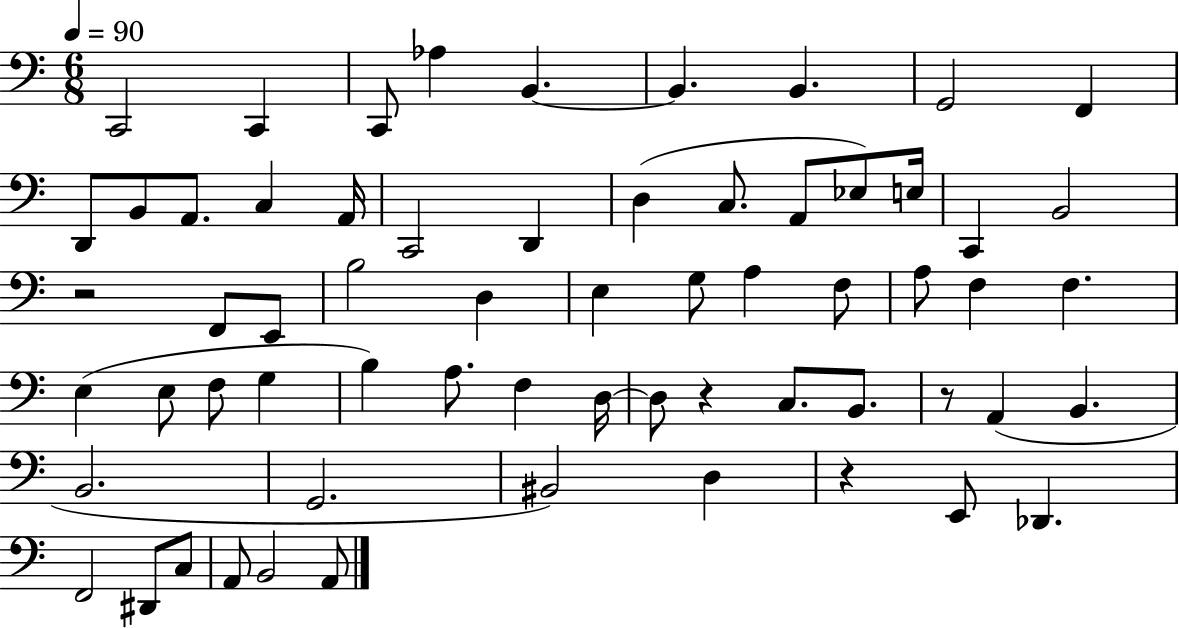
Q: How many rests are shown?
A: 4